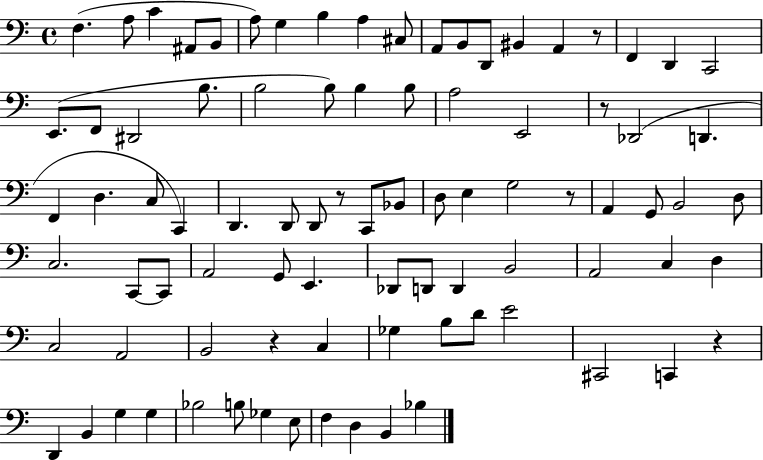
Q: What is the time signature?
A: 4/4